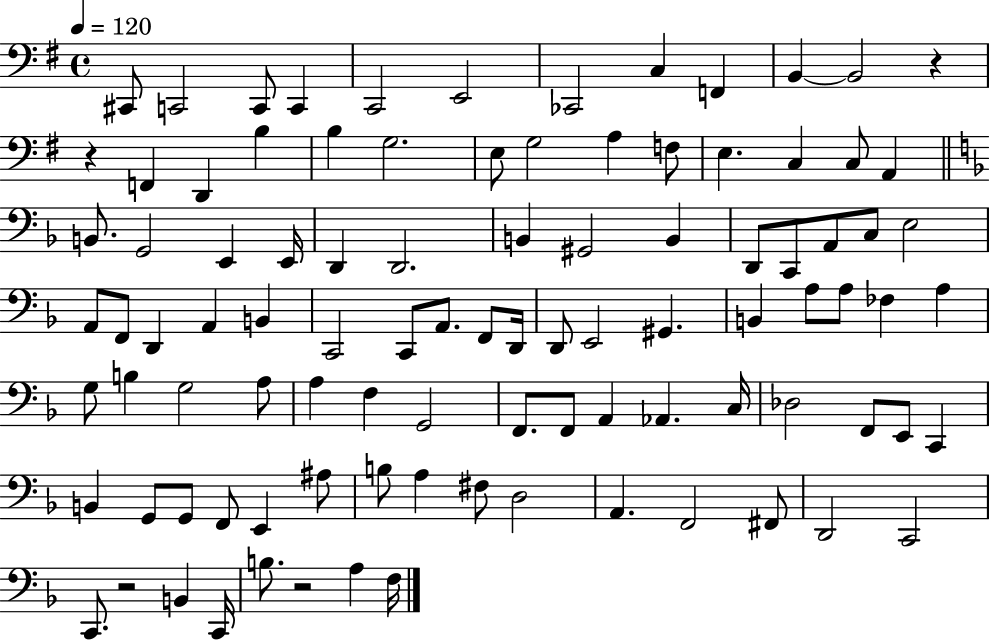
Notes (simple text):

C#2/e C2/h C2/e C2/q C2/h E2/h Cb2/h C3/q F2/q B2/q B2/h R/q R/q F2/q D2/q B3/q B3/q G3/h. E3/e G3/h A3/q F3/e E3/q. C3/q C3/e A2/q B2/e. G2/h E2/q E2/s D2/q D2/h. B2/q G#2/h B2/q D2/e C2/e A2/e C3/e E3/h A2/e F2/e D2/q A2/q B2/q C2/h C2/e A2/e. F2/e D2/s D2/e E2/h G#2/q. B2/q A3/e A3/e Fb3/q A3/q G3/e B3/q G3/h A3/e A3/q F3/q G2/h F2/e. F2/e A2/q Ab2/q. C3/s Db3/h F2/e E2/e C2/q B2/q G2/e G2/e F2/e E2/q A#3/e B3/e A3/q F#3/e D3/h A2/q. F2/h F#2/e D2/h C2/h C2/e. R/h B2/q C2/s B3/e. R/h A3/q F3/s